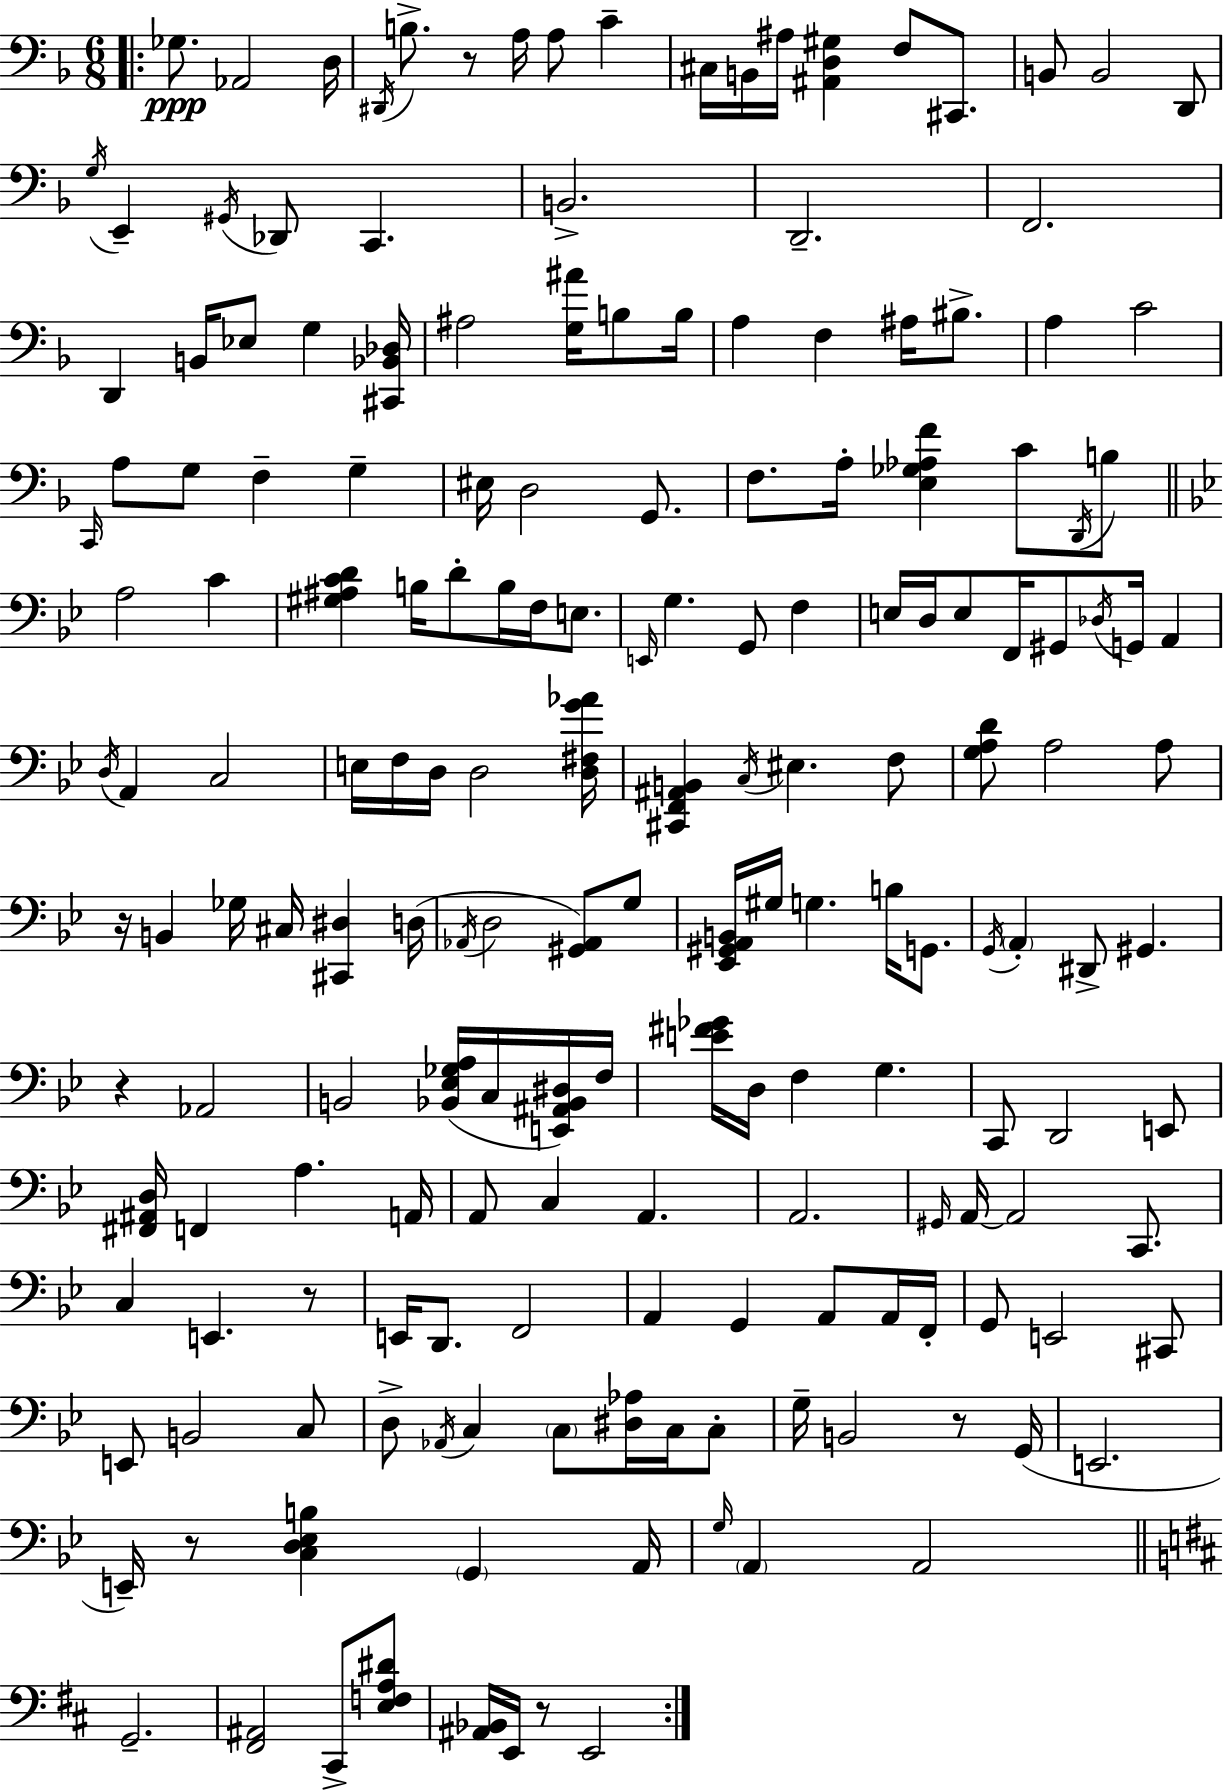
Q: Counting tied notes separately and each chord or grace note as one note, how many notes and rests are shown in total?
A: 180